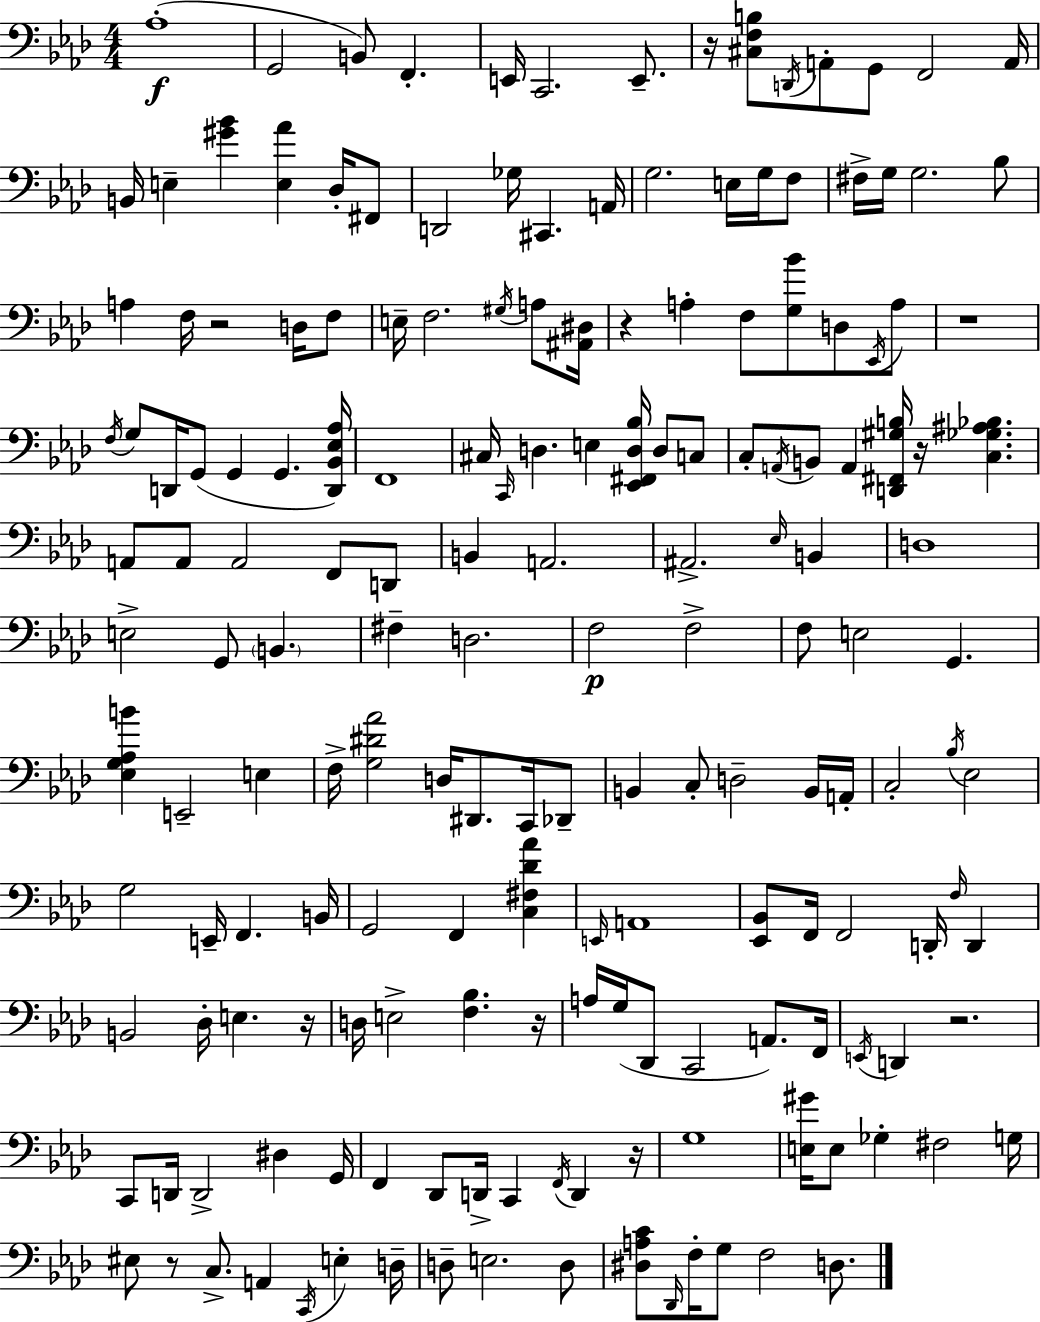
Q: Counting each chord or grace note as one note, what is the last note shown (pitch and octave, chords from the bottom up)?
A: D3